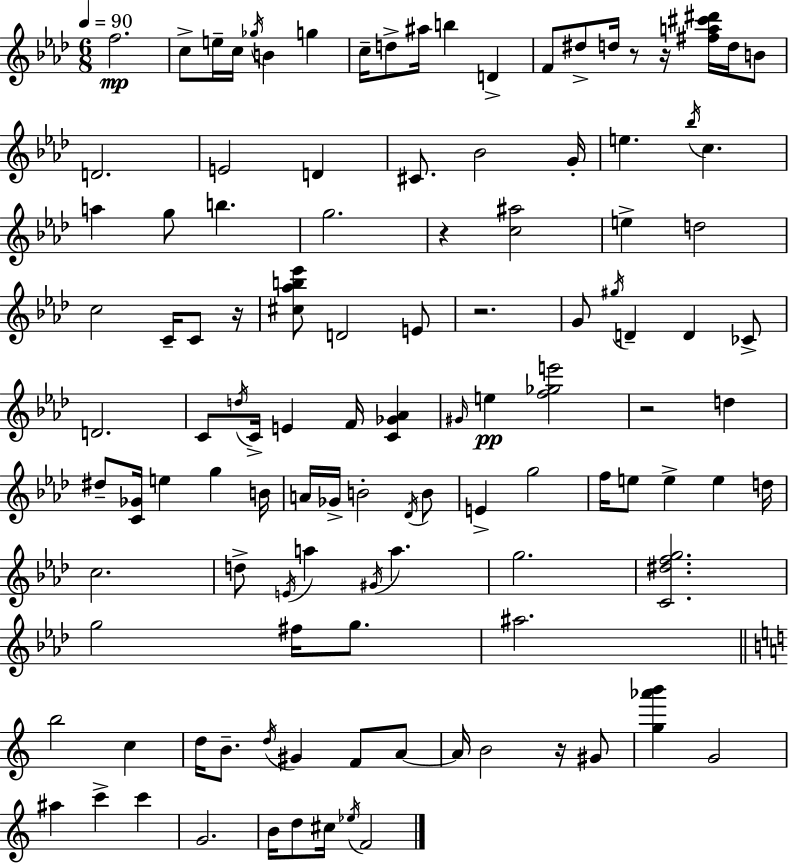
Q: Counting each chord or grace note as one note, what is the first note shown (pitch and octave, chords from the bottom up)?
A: F5